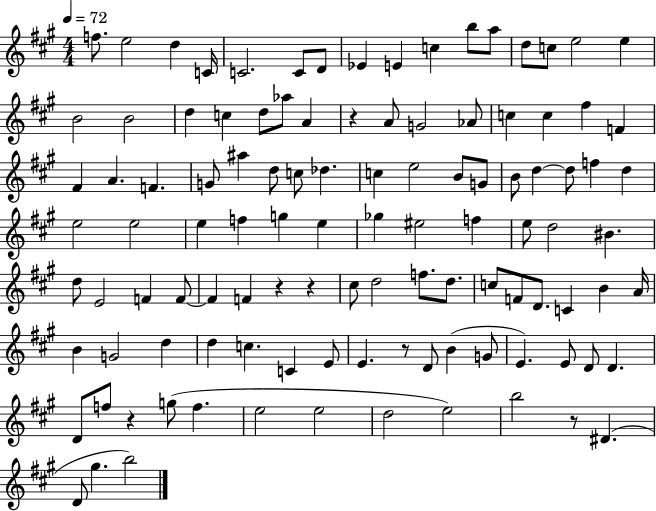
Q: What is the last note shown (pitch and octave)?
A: B5